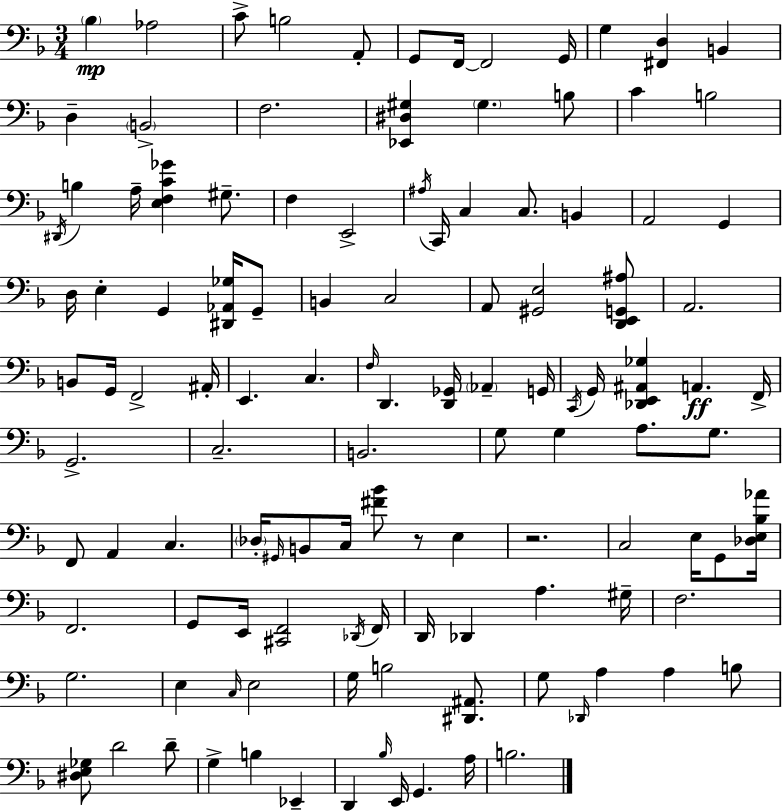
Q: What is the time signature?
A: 3/4